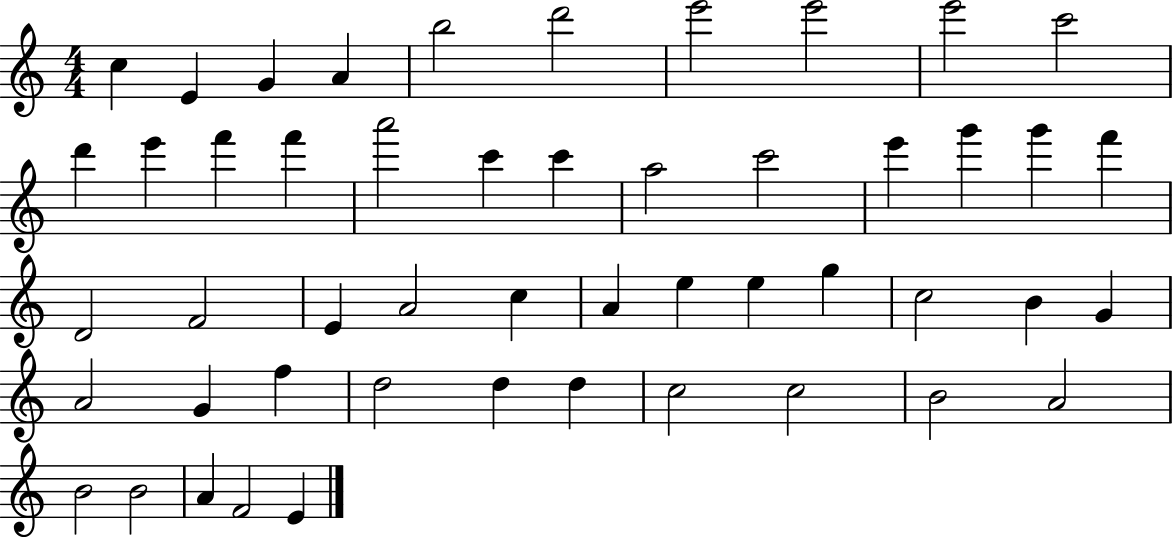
C5/q E4/q G4/q A4/q B5/h D6/h E6/h E6/h E6/h C6/h D6/q E6/q F6/q F6/q A6/h C6/q C6/q A5/h C6/h E6/q G6/q G6/q F6/q D4/h F4/h E4/q A4/h C5/q A4/q E5/q E5/q G5/q C5/h B4/q G4/q A4/h G4/q F5/q D5/h D5/q D5/q C5/h C5/h B4/h A4/h B4/h B4/h A4/q F4/h E4/q